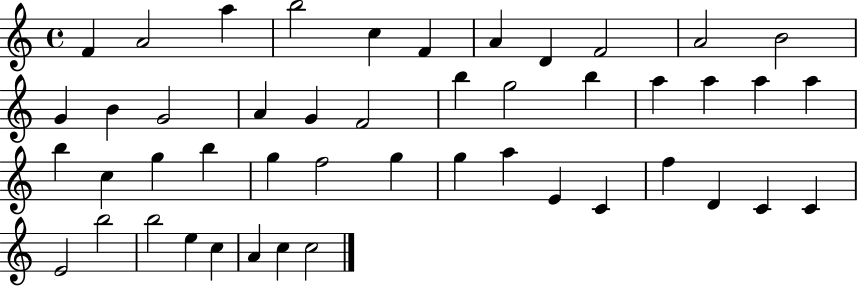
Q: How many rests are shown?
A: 0